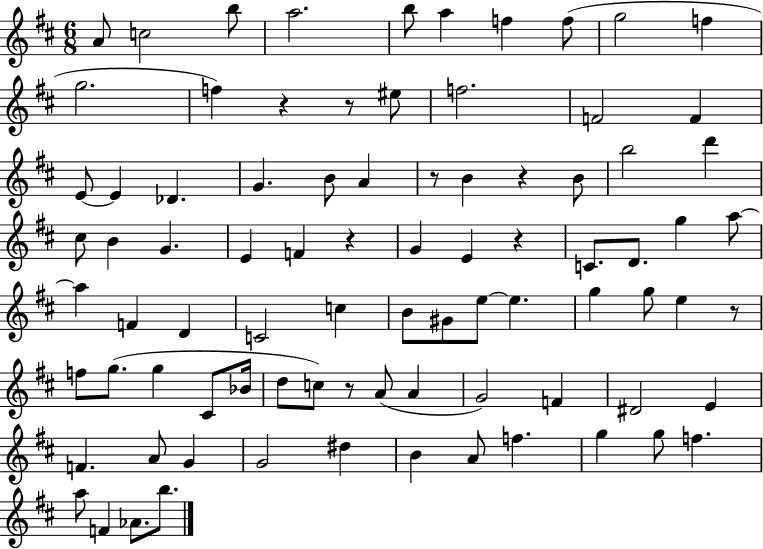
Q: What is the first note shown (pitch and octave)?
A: A4